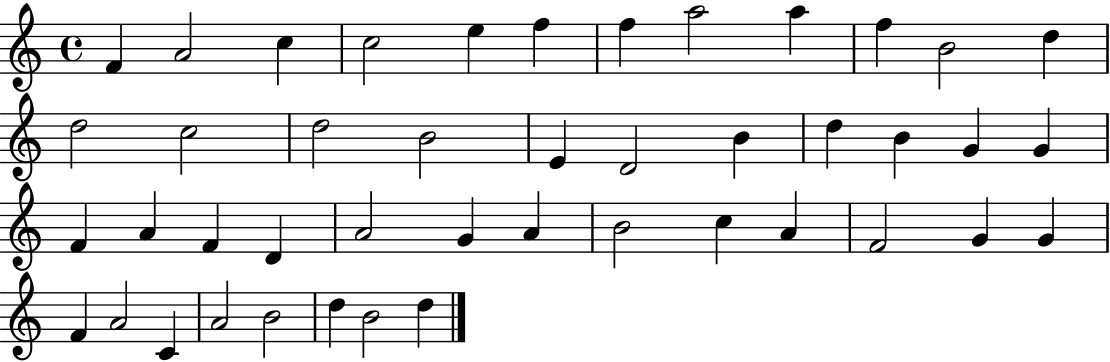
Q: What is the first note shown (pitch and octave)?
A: F4